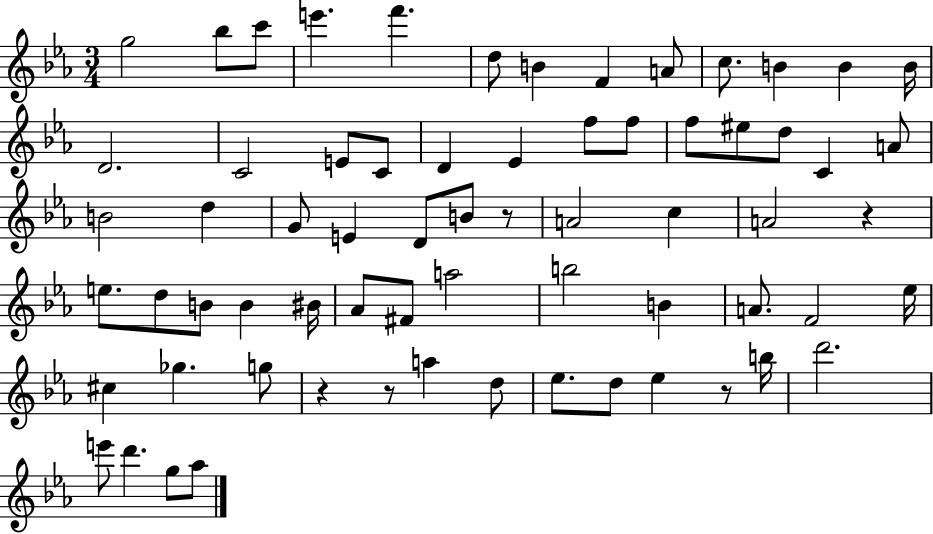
{
  \clef treble
  \numericTimeSignature
  \time 3/4
  \key ees \major
  g''2 bes''8 c'''8 | e'''4. f'''4. | d''8 b'4 f'4 a'8 | c''8. b'4 b'4 b'16 | \break d'2. | c'2 e'8 c'8 | d'4 ees'4 f''8 f''8 | f''8 eis''8 d''8 c'4 a'8 | \break b'2 d''4 | g'8 e'4 d'8 b'8 r8 | a'2 c''4 | a'2 r4 | \break e''8. d''8 b'8 b'4 bis'16 | aes'8 fis'8 a''2 | b''2 b'4 | a'8. f'2 ees''16 | \break cis''4 ges''4. g''8 | r4 r8 a''4 d''8 | ees''8. d''8 ees''4 r8 b''16 | d'''2. | \break e'''8 d'''4. g''8 aes''8 | \bar "|."
}